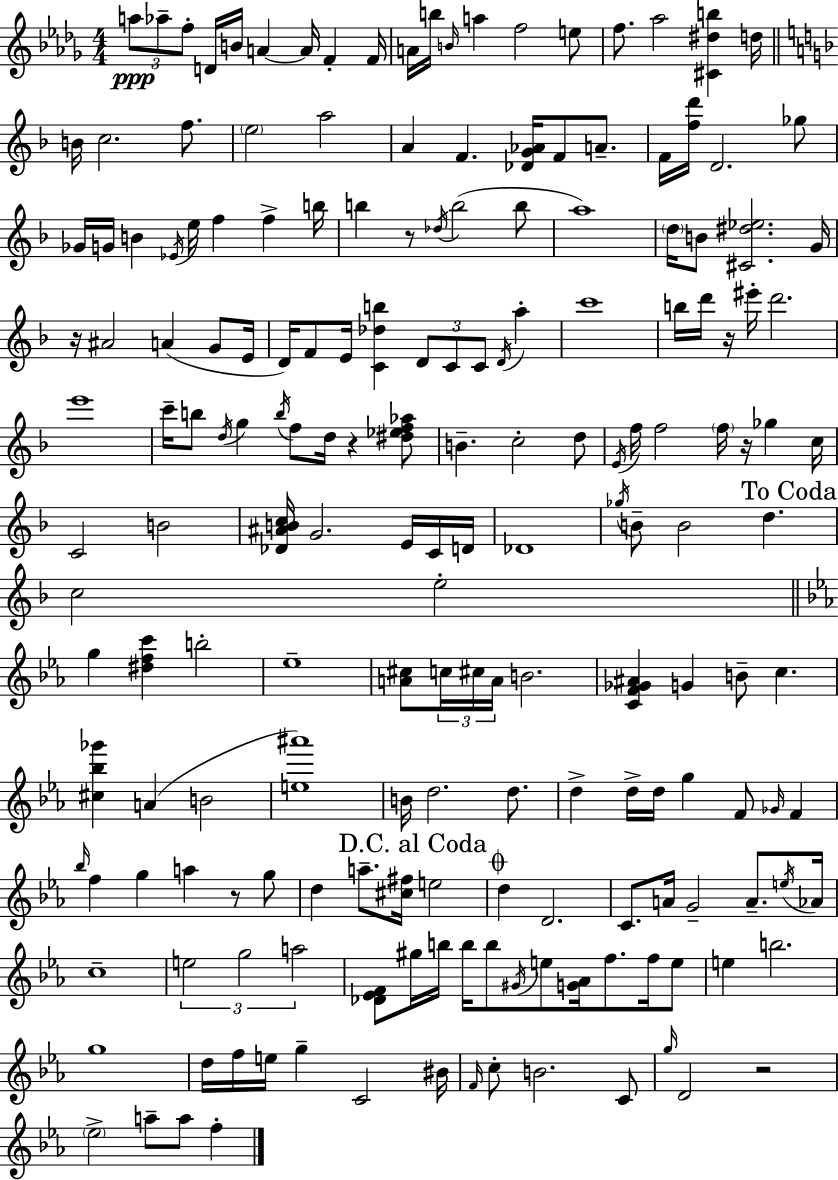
3(A5/e Ab5/e F5/e) D4/s B4/s A4/q A4/s F4/q F4/s A4/s B5/s {B4/s} A5/q F5/h E5/e F5/e. Ab5/h [C#4,D#5,B5]/q D5/s B4/s C5/h. F5/e. E5/h A5/h A4/q F4/q. [Db4,G4,Ab4]/s F4/e A4/e. F4/s [F5,D6]/s D4/h. Gb5/e Gb4/s G4/s B4/q {Eb4/s} E5/s F5/q F5/q B5/s B5/q R/e {Db5/s} B5/h B5/e A5/w D5/s B4/e [C#4,D#5,Eb5]/h. G4/s R/s A#4/h A4/q G4/e E4/s D4/s F4/e E4/s [C4,Db5,B5]/q 3(D4/e C4/e C4/e) {D4/s} A5/q C6/w B5/s D6/s R/s E#6/s D6/h. E6/w C6/s B5/e {D5/s} G5/q {B5/s} F5/e D5/s R/q [D#5,Eb5,F5,Ab5]/e B4/q. C5/h D5/e {E4/s} F5/s F5/h F5/s R/s Gb5/q C5/s C4/h B4/h [Db4,A#4,B4,C5]/s G4/h. E4/s C4/s D4/s Db4/w {Gb5/s} B4/e B4/h D5/q. C5/h E5/h G5/q [D#5,F5,C6]/q B5/h Eb5/w [A4,C#5]/e 3(C5/s C#5/s A4/s) B4/h. [C4,F4,Gb4,A#4]/q G4/q B4/e C5/q. [C#5,Bb5,Gb6]/q A4/q B4/h [E5,A#6]/w B4/s D5/h. D5/e. D5/q D5/s D5/s G5/q F4/e {Gb4/s} F4/q {Bb5/s} F5/q G5/q A5/q R/e G5/e D5/q A5/e. [C#5,F#5]/s E5/h D5/q D4/h. C4/e. A4/s G4/h A4/e. {E5/s} Ab4/s C5/w 3(E5/h G5/h A5/h) [Db4,Eb4,F4]/e G#5/s B5/s B5/s B5/e {G#4/s} E5/e [G4,Ab4]/s F5/e. F5/s E5/e E5/q B5/h. G5/w D5/s F5/s E5/s G5/q C4/h B#4/s {F4/s} C5/e B4/h. C4/e {G5/s} D4/h R/h Eb5/h A5/e A5/e F5/q